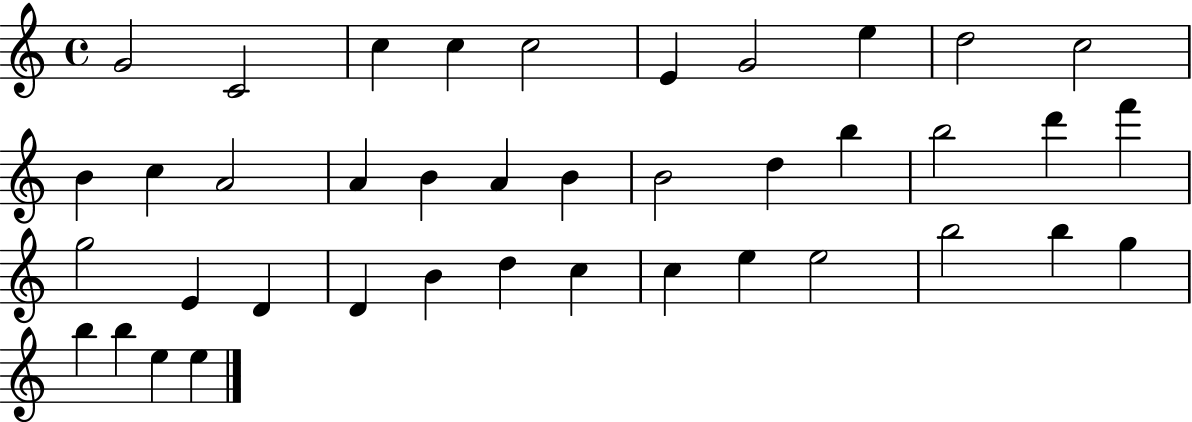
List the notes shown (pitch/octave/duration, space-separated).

G4/h C4/h C5/q C5/q C5/h E4/q G4/h E5/q D5/h C5/h B4/q C5/q A4/h A4/q B4/q A4/q B4/q B4/h D5/q B5/q B5/h D6/q F6/q G5/h E4/q D4/q D4/q B4/q D5/q C5/q C5/q E5/q E5/h B5/h B5/q G5/q B5/q B5/q E5/q E5/q